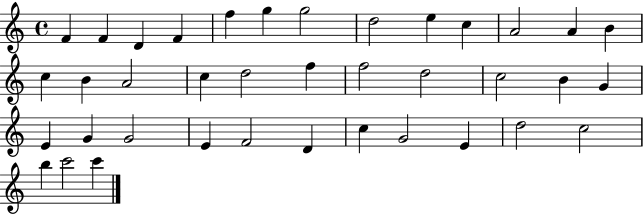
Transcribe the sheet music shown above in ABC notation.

X:1
T:
M:C
L:1/8
K:C
F2 F2 D2 F2 | f2 g2 g4 | d4 e2 c2 | A4 A2 B2 |
c2 B2 A4 | c2 d4 f2 | f4 d4 | c4 B2 G2 |
E2 G2 G4 | E2 F4 D2 | c2 G4 E2 | d4 c4 |
b2 c'4 c'2 |]